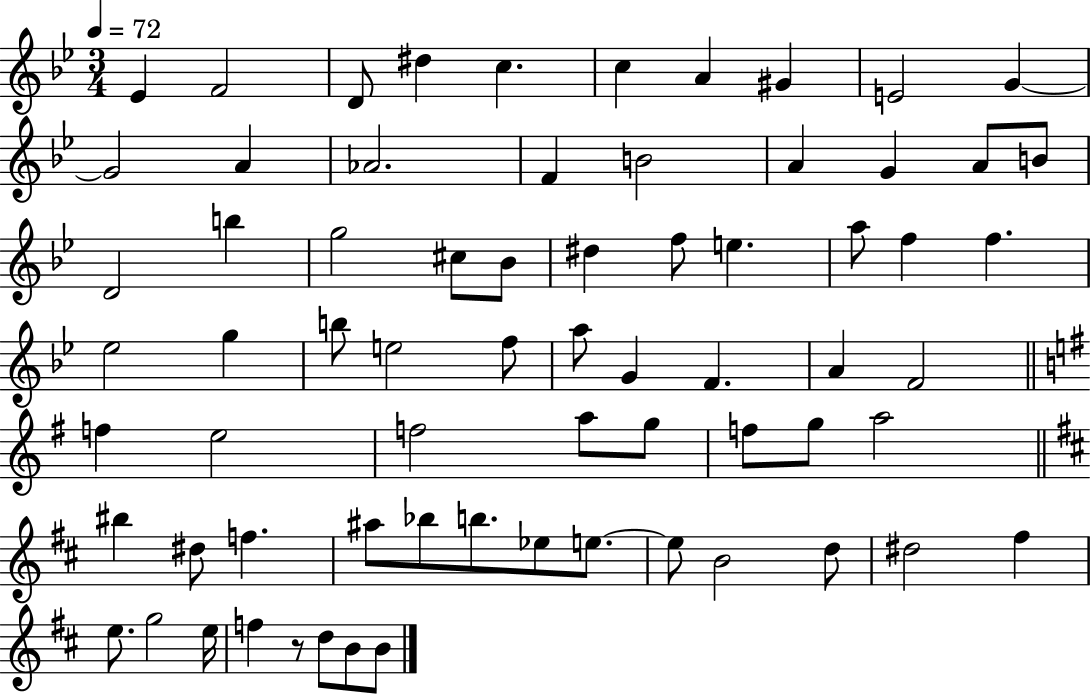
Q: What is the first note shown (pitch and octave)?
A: Eb4